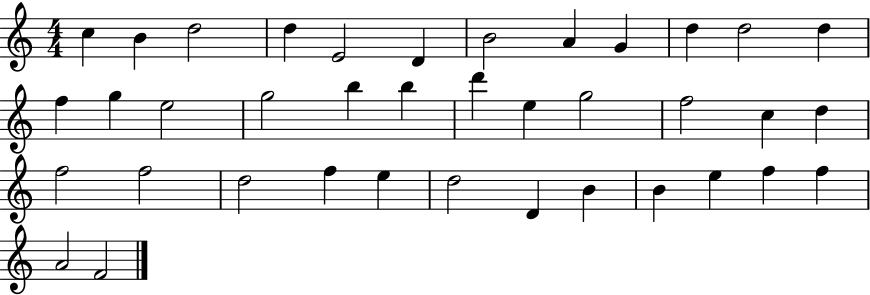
{
  \clef treble
  \numericTimeSignature
  \time 4/4
  \key c \major
  c''4 b'4 d''2 | d''4 e'2 d'4 | b'2 a'4 g'4 | d''4 d''2 d''4 | \break f''4 g''4 e''2 | g''2 b''4 b''4 | d'''4 e''4 g''2 | f''2 c''4 d''4 | \break f''2 f''2 | d''2 f''4 e''4 | d''2 d'4 b'4 | b'4 e''4 f''4 f''4 | \break a'2 f'2 | \bar "|."
}